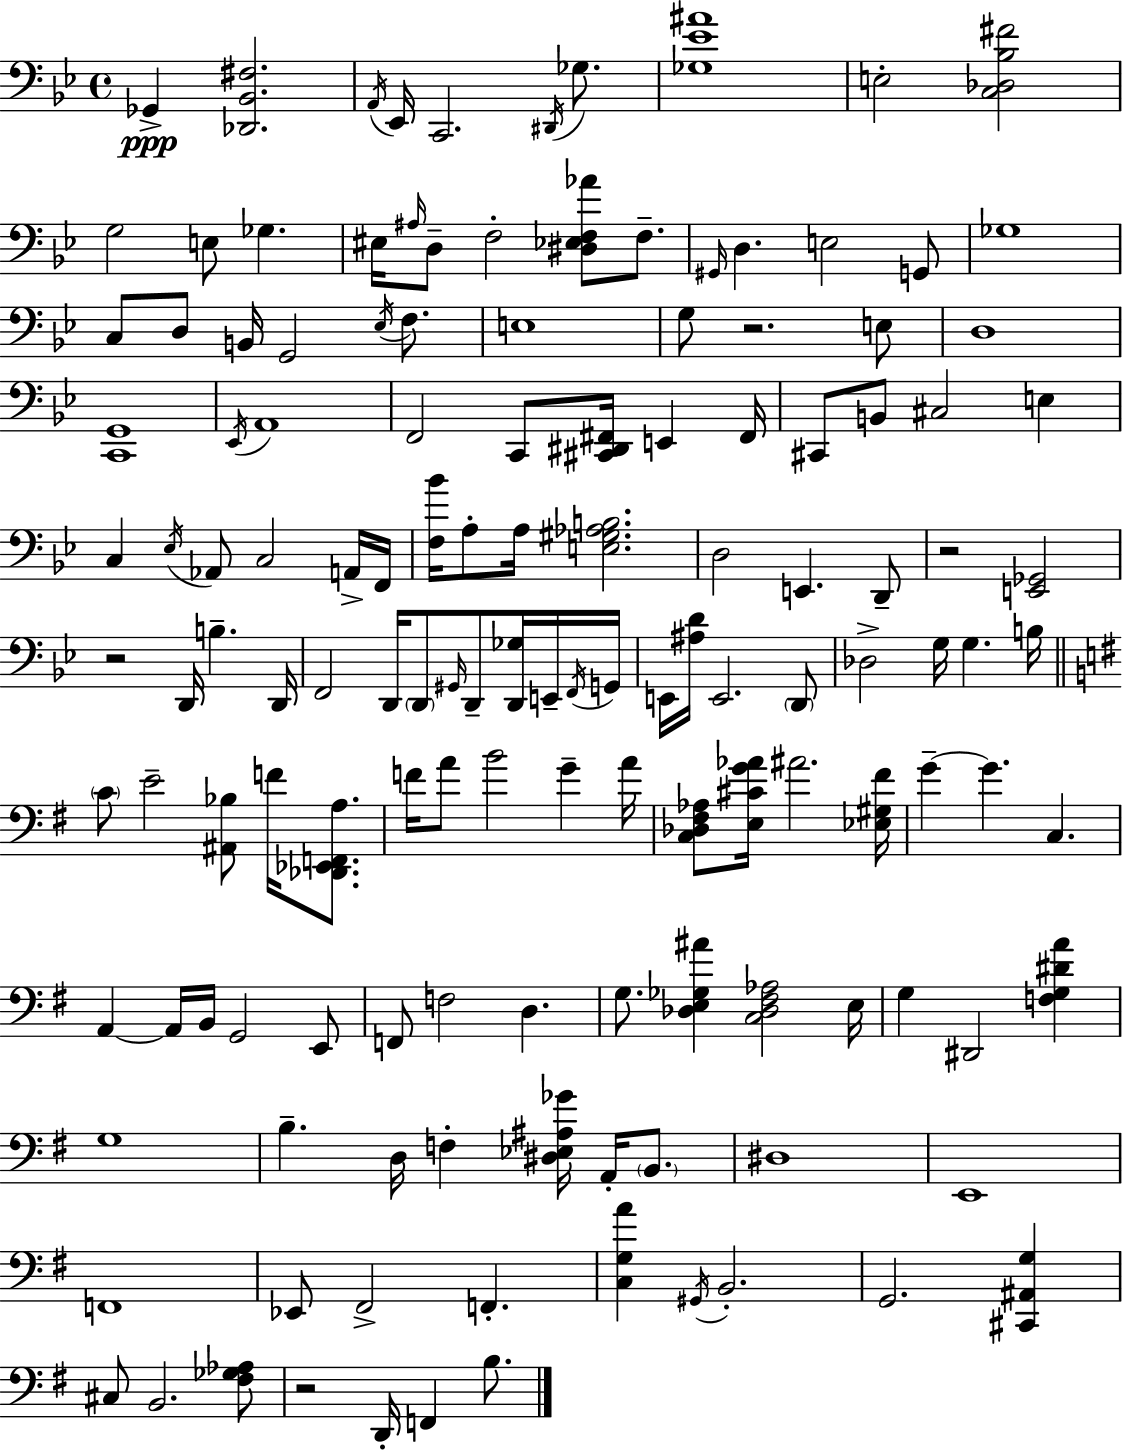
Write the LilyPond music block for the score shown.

{
  \clef bass
  \time 4/4
  \defaultTimeSignature
  \key g \minor
  ges,4->\ppp <des, bes, fis>2. | \acciaccatura { a,16 } ees,16 c,2. \acciaccatura { dis,16 } ges8. | <ges ees' ais'>1 | e2-. <c des bes fis'>2 | \break g2 e8 ges4. | eis16 \grace { ais16 } d8-- f2-. <dis ees f aes'>8 f8.-- | \grace { gis,16 } d4. e2 g,8 | ges1 | \break c8 d8 b,16 g,2 \acciaccatura { ees16 } f8. | e1 | g8 r2. e8 | d1 | \break <c, g,>1 | \acciaccatura { ees,16 } a,1 | f,2 c,8 <cis, dis, fis,>16 e,4 fis,16 | cis,8 b,8 cis2 e4 | \break c4 \acciaccatura { ees16 } aes,8 c2 a,16-> f,16 | <f bes'>16 a8-. a16 <e gis aes b>2. | d2 e,4. d,8-- | r2 <e, ges,>2 | \break r2 d,16 b4.-- d,16 | f,2 d,16 \parenthesize d,8 \grace { gis,16 } d,8-- <d, ges>16 e,16-- \acciaccatura { f,16 } g,16 | e,16 <ais d'>16 e,2. \parenthesize d,8 | des2-> g16 g4. b16 | \break \bar "||" \break \key g \major \parenthesize c'8 e'2-- <ais, bes>8 f'16 <des, ees, f, a>8. | f'16 a'8 b'2 g'4-- a'16 | <c des fis aes>8 <e cis' g' aes'>16 ais'2. <ees gis fis'>16 | g'4--~ g'4. c4. | \break a,4~ a,16 b,16 g,2 e,8 | f,8 f2 d4. | g8. <des e ges ais'>4 <c des fis aes>2 e16 | g4 dis,2 <f g dis' a'>4 | \break g1 | b4.-- d16 f4-. <dis ees ais ges'>16 a,16-. \parenthesize b,8. | dis1 | e,1 | \break f,1 | ees,8 fis,2-> f,4.-. | <c g a'>4 \acciaccatura { gis,16 } b,2.-. | g,2. <cis, ais, g>4 | \break cis8 b,2. <fis ges aes>8 | r2 d,16-. f,4 b8. | \bar "|."
}